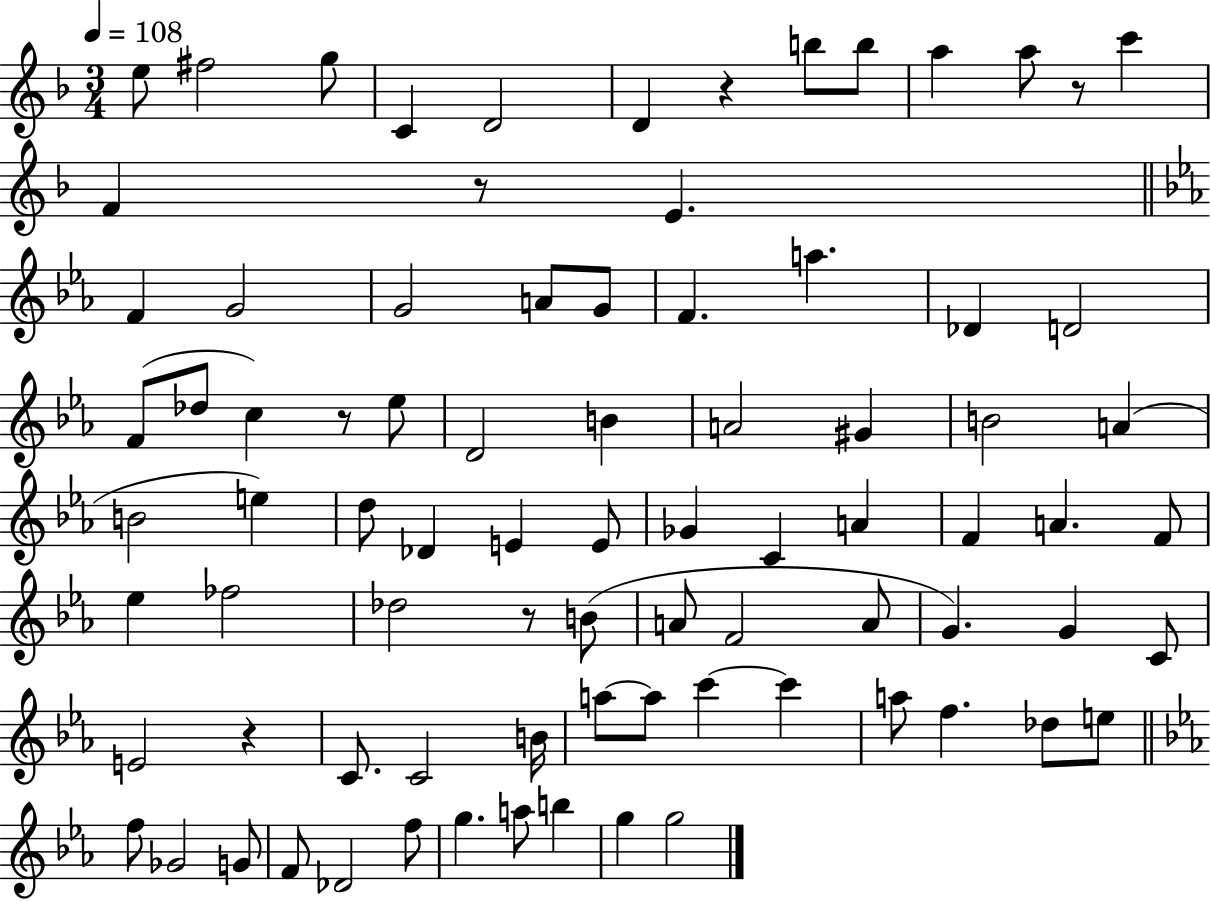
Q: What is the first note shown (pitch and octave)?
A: E5